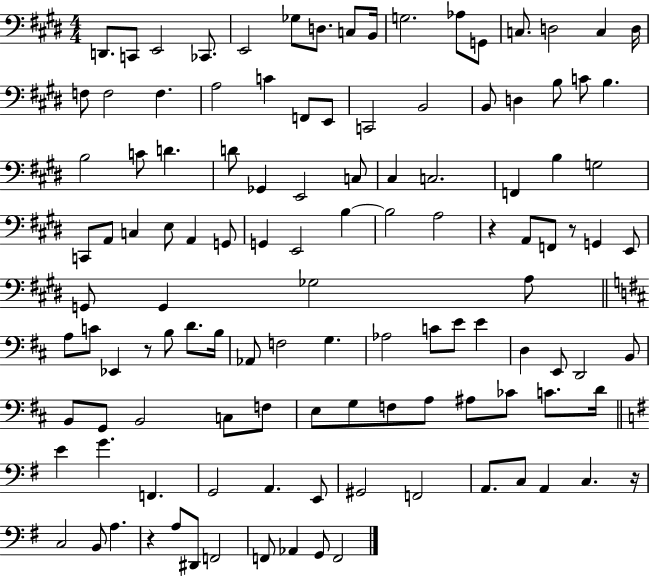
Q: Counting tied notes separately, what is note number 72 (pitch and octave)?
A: C4